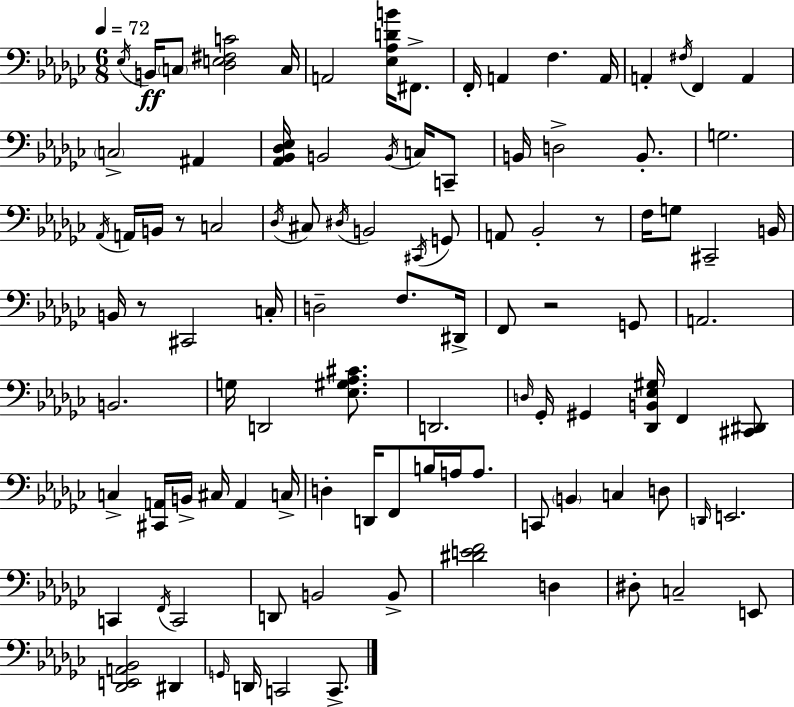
{
  \clef bass
  \numericTimeSignature
  \time 6/8
  \key ees \minor
  \tempo 4 = 72
  \acciaccatura { ees16 }\ff b,16 \parenthesize c8 <des e fis c'>2 c16 | a,2 <ees aes d' b'>16 fis,8.-> | f,16-. a,4 f4. a,16 | a,4-. \acciaccatura { fis16 } f,4 a,4 | \break \parenthesize c2-> ais,4 | <aes, bes, des ees>16 b,2 \acciaccatura { b,16 } c16 c,8-- | b,16 d2-> b,8.-. | g2. | \break \acciaccatura { aes,16 } a,16 b,16 r8 c2 | \acciaccatura { des16 } cis8 \acciaccatura { dis16 } b,2 \acciaccatura { cis,16 } g,8 | a,8 bes,2-. r8 | f16 g8 cis,2-- b,16 | \break b,16 r8 cis,2 c16-. | d2-- f8. dis,16-> | f,8 r2 g,8 | a,2. | \break b,2. | g16 d,2 <ees gis aes cis'>8. | d,2. | \grace { d16 } ges,16-. gis,4 <des, b, ees gis>16 f,4 <cis, dis,>8 | \break c4-> <cis, a,>16 b,16-> cis16 a,4 c16-> | d4-. d,16 f,8 b16 a16 a8. | c,8 \parenthesize b,4 c4 d8 | \grace { d,16 } e,2. | \break c,4 \acciaccatura { f,16 } c,2 | d,8 b,2 b,8-> | <dis' e' f'>2 d4 | dis8-. c2-- e,8 | \break <des, e, a, bes,>2 dis,4 | \grace { g,16 } d,16 c,2 c,8.-> | \bar "|."
}